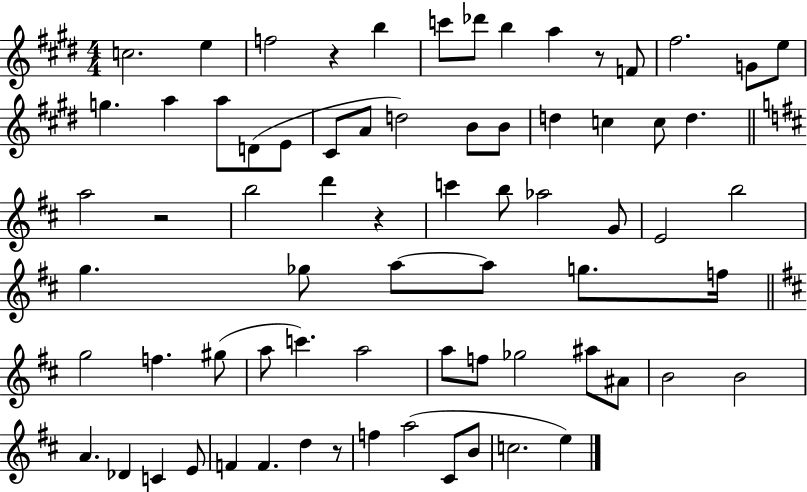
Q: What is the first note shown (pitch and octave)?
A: C5